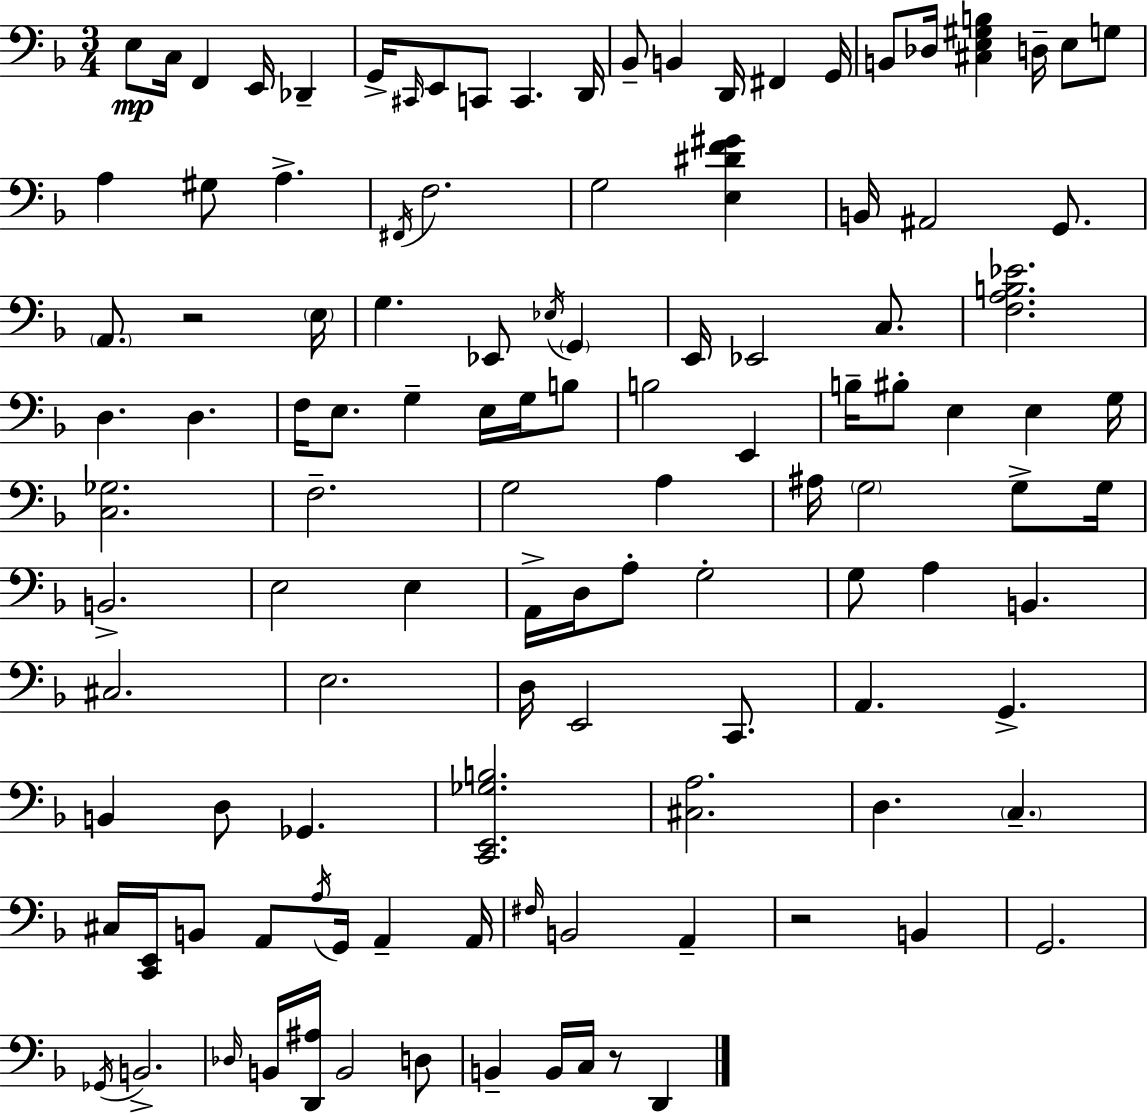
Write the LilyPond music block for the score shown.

{
  \clef bass
  \numericTimeSignature
  \time 3/4
  \key d \minor
  e8\mp c16 f,4 e,16 des,4-- | g,16-> \grace { cis,16 } e,8 c,8 c,4. d,16 | bes,8-- b,4 d,16 fis,4 g,16 | b,8 des16 <cis e gis b>4 d16-- e8 g8 | \break a4 gis8 a4.-> | \acciaccatura { fis,16 } f2. | g2 <e dis' f' gis'>4 | b,16 ais,2 g,8. | \break \parenthesize a,8. r2 \parenthesize e16 | g4. ees,8 \acciaccatura { ees16 } \parenthesize g,4 | e,16 ees,2 c8. | <f a b ees'>2. | \break d4. d4. | f16 e8. g4-- e16 g16 b8 | b2 e,4 | b16-- bis8-. e4 e4 g16 | \break <c ges>2. | f2.-- | g2 a4 | ais16 \parenthesize g2 g8-> g16 | \break b,2.-> | e2 e4 | a,16-> d16 a8-. g2-. | g8 a4 b,4. | \break cis2. | e2. | d16 e,2 c,8. | a,4. g,4.-> | \break b,4 d8 ges,4. | <c, e, ges b>2. | <cis a>2. | d4. \parenthesize c4.-- | \break cis16 <c, e,>16 b,8 a,8 \acciaccatura { a16 } g,16 a,4-- a,16 | \grace { fis16 } b,2 a,4-- | r2 b,4 | g,2. | \break \acciaccatura { ges,16 } b,2.-> | \grace { des16 } b,16 <d, ais>16 b,2 d8 | b,4-- b,16 c16 r8 d,4 | \bar "|."
}